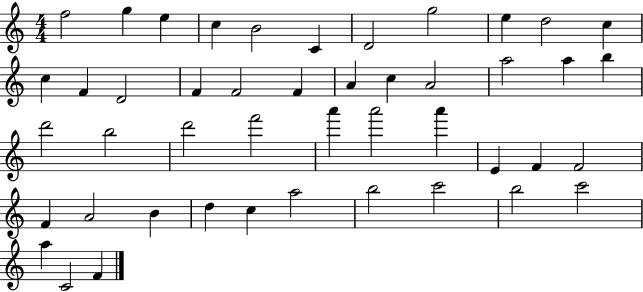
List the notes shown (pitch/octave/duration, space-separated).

F5/h G5/q E5/q C5/q B4/h C4/q D4/h G5/h E5/q D5/h C5/q C5/q F4/q D4/h F4/q F4/h F4/q A4/q C5/q A4/h A5/h A5/q B5/q D6/h B5/h D6/h F6/h A6/q A6/h A6/q E4/q F4/q F4/h F4/q A4/h B4/q D5/q C5/q A5/h B5/h C6/h B5/h C6/h A5/q C4/h F4/q